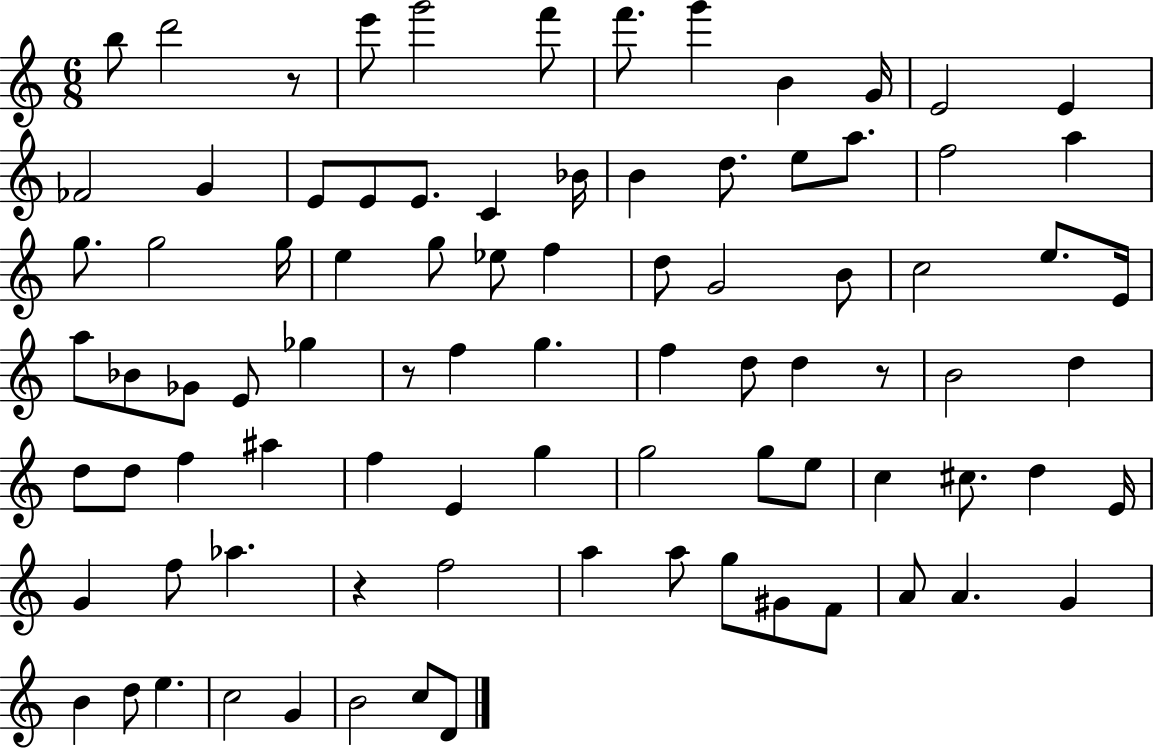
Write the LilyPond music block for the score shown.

{
  \clef treble
  \numericTimeSignature
  \time 6/8
  \key c \major
  b''8 d'''2 r8 | e'''8 g'''2 f'''8 | f'''8. g'''4 b'4 g'16 | e'2 e'4 | \break fes'2 g'4 | e'8 e'8 e'8. c'4 bes'16 | b'4 d''8. e''8 a''8. | f''2 a''4 | \break g''8. g''2 g''16 | e''4 g''8 ees''8 f''4 | d''8 g'2 b'8 | c''2 e''8. e'16 | \break a''8 bes'8 ges'8 e'8 ges''4 | r8 f''4 g''4. | f''4 d''8 d''4 r8 | b'2 d''4 | \break d''8 d''8 f''4 ais''4 | f''4 e'4 g''4 | g''2 g''8 e''8 | c''4 cis''8. d''4 e'16 | \break g'4 f''8 aes''4. | r4 f''2 | a''4 a''8 g''8 gis'8 f'8 | a'8 a'4. g'4 | \break b'4 d''8 e''4. | c''2 g'4 | b'2 c''8 d'8 | \bar "|."
}